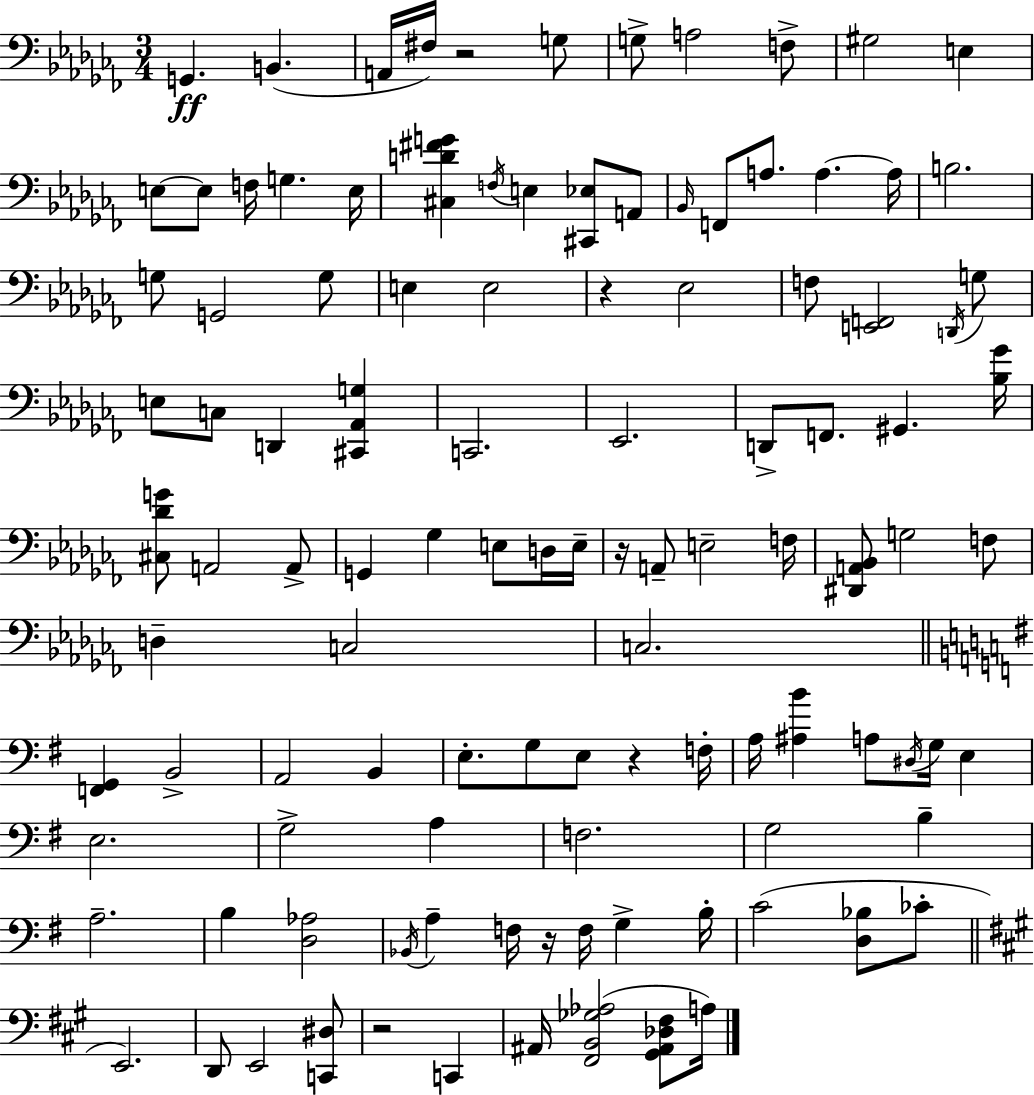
{
  \clef bass
  \numericTimeSignature
  \time 3/4
  \key aes \minor
  g,4.\ff b,4.( | a,16 fis16) r2 g8 | g8-> a2 f8-> | gis2 e4 | \break e8~ e8 f16 g4. e16 | <cis d' fis' g'>4 \acciaccatura { f16 } e4 <cis, ees>8 a,8 | \grace { bes,16 } f,8 a8. a4.~ a16 | b2. | \break g8 g,2 g8 | e4 e2 | r4 ees2 | f8 <e, f,>2 \acciaccatura { d,16 } g8 | \break e8 c8 d,4 <cis, aes, g>4 | c,2. | ees,2. | d,8-> f,8. gis,4. <bes ges'>16 | \break <cis des' g'>8 a,2 a,8-> | g,4 ges4 e8 d16 e16-- | r16 a,8-- e2-- f16 | <dis, a, bes,>8 g2 f8 | \break d4-- c2 | c2. | \bar "||" \break \key e \minor <f, g,>4 b,2-> | a,2 b,4 | e8.-. g8 e8 r4 f16-. | a16 <ais b'>4 a8 \acciaccatura { dis16 } g16 e4 | \break e2. | g2-> a4 | f2. | g2 b4-- | \break a2.-- | b4 <d aes>2 | \acciaccatura { bes,16 } a4-- f16 r16 f16 g4-> b16-. | c'2( <d bes>8 ces'8-. | \break \bar "||" \break \key a \major e,2.) | d,8 e,2 <c, dis>8 | r2 c,4 | ais,16 <fis, b, ges aes>2( <gis, ais, des fis>8 a16) | \break \bar "|."
}